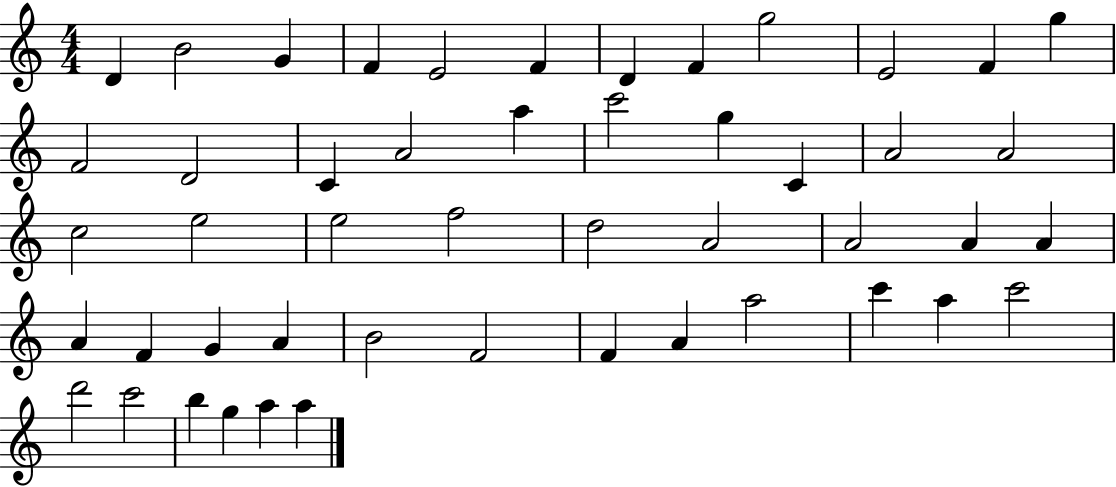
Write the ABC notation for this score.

X:1
T:
M:4/4
L:1/8
K:C
D2 B4 G2 | F2 E4 F2 | D2 F2 g4 | E4 F2 g2 |
F4 D4 | C2 A4 a2 | c'4 g2 C2 | A4 A4 |
c4 e4 | e4 f4 | d4 A4 | A4 A2 A2 |
A2 F2 G2 A2 | B4 F4 | F2 A2 a4 | c'2 a2 c'4 |
d'4 c'4 | b2 g2 a2 a2 |]